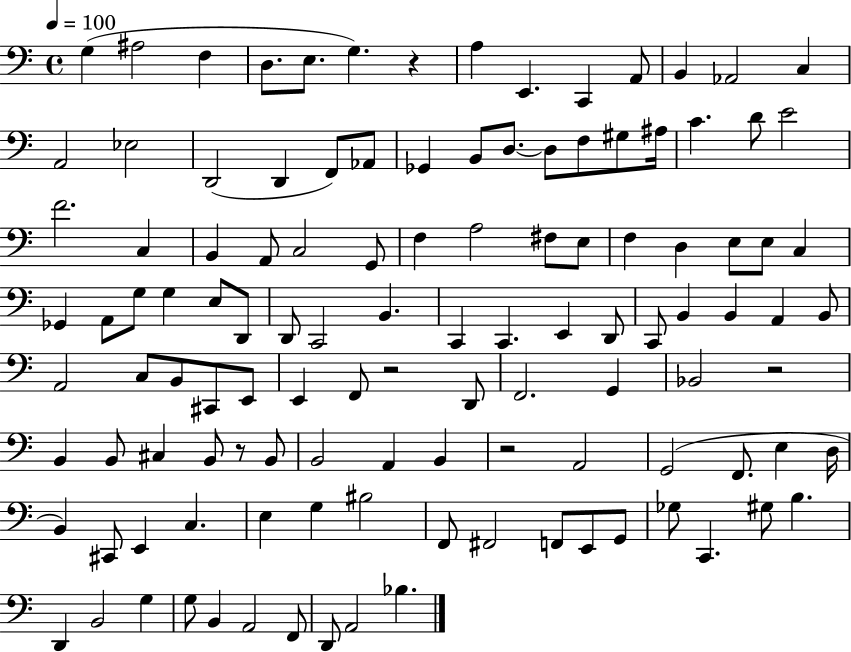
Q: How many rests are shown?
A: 5